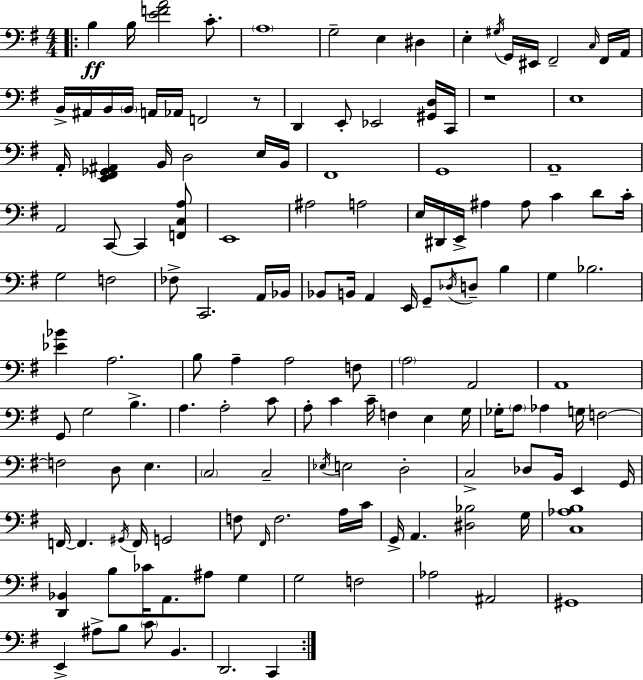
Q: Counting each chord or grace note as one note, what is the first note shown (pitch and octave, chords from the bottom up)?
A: B3